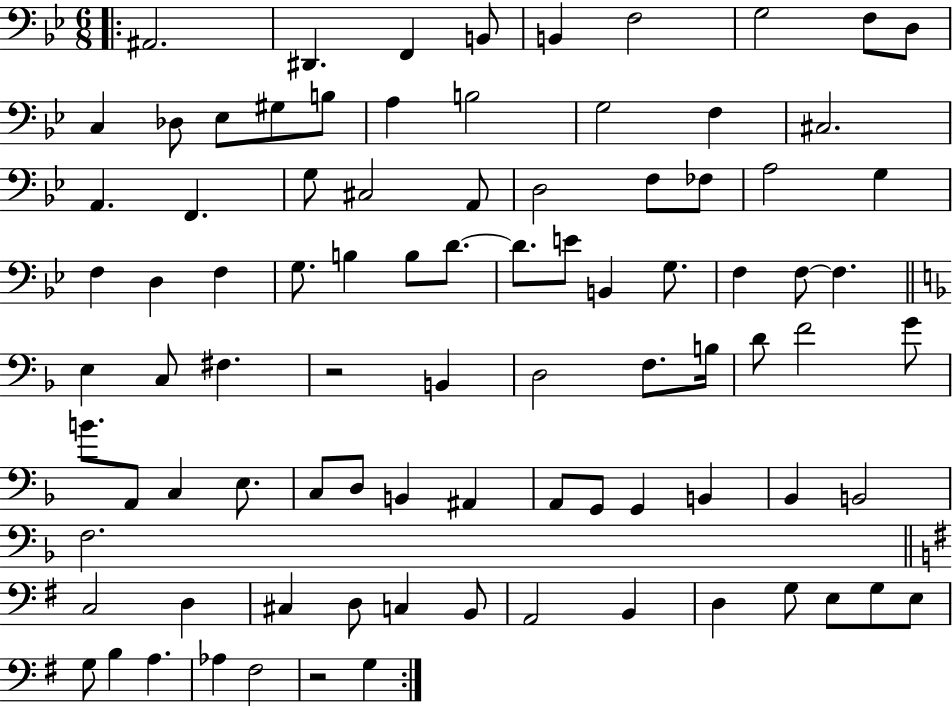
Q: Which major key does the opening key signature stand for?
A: Bb major